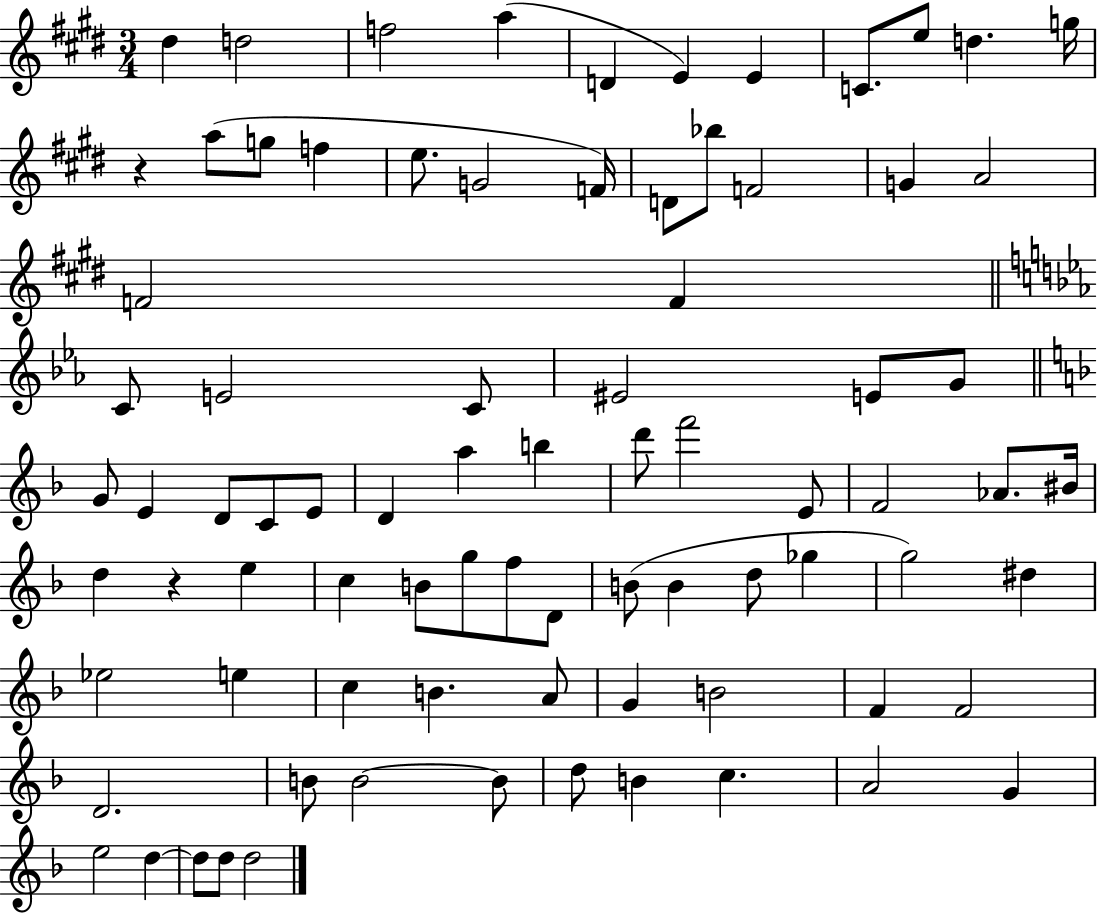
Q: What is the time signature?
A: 3/4